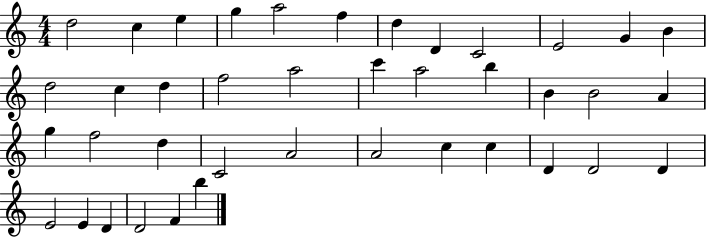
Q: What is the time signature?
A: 4/4